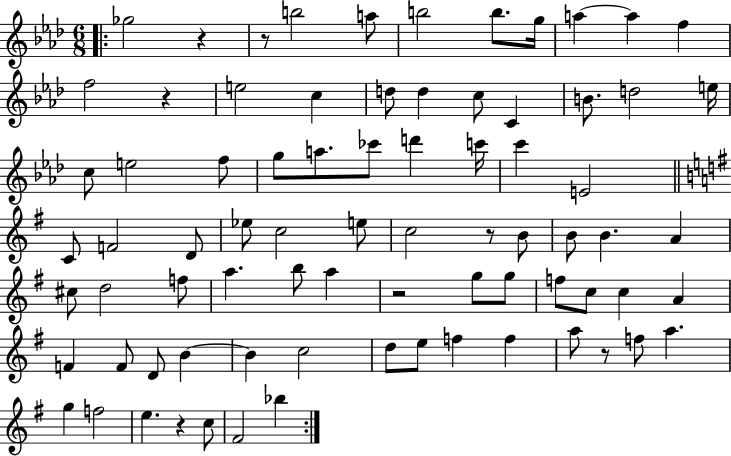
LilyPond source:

{
  \clef treble
  \numericTimeSignature
  \time 6/8
  \key aes \major
  \repeat volta 2 { \bar ".|:" ges''2 r4 | r8 b''2 a''8 | b''2 b''8. g''16 | a''4~ a''4 f''4 | \break f''2 r4 | e''2 c''4 | d''8 d''4 c''8 c'4 | b'8. d''2 e''16 | \break c''8 e''2 f''8 | g''8 a''8. ces'''8 d'''4 c'''16 | c'''4 e'2 | \bar "||" \break \key g \major c'8 f'2 d'8 | ees''8 c''2 e''8 | c''2 r8 b'8 | b'8 b'4. a'4 | \break cis''8 d''2 f''8 | a''4. b''8 a''4 | r2 g''8 g''8 | f''8 c''8 c''4 a'4 | \break f'4 f'8 d'8 b'4~ | b'4 c''2 | d''8 e''8 f''4 f''4 | a''8 r8 f''8 a''4. | \break g''4 f''2 | e''4. r4 c''8 | fis'2 bes''4 | }
}